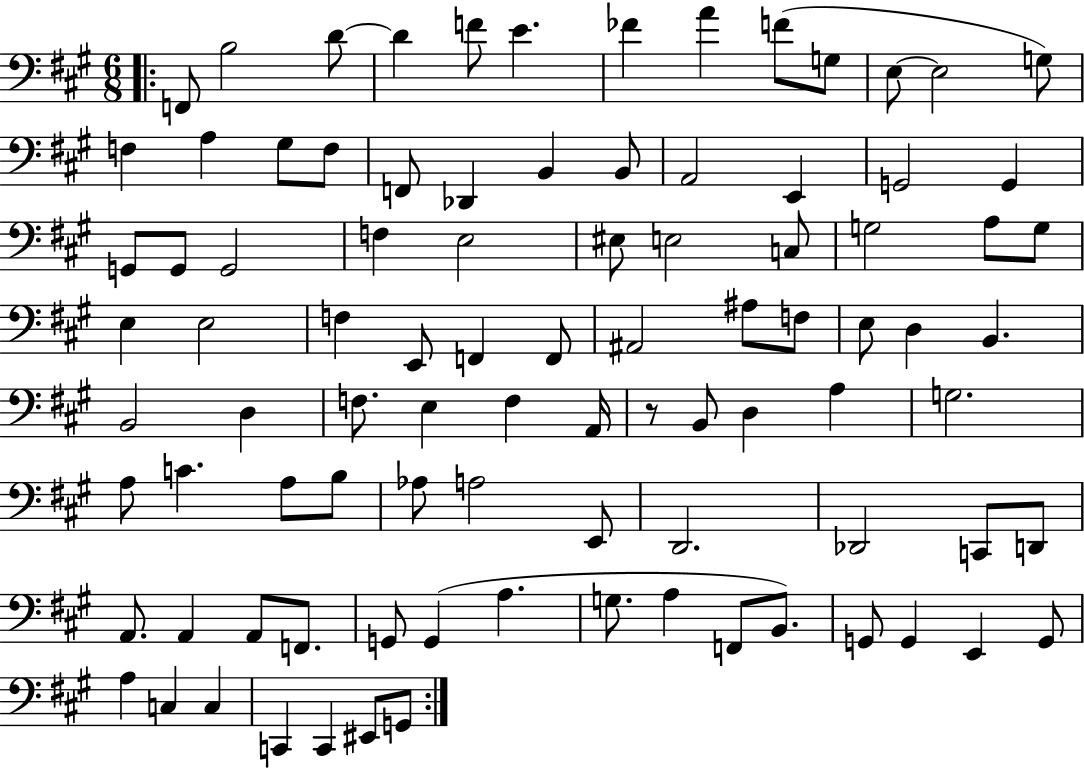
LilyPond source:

{
  \clef bass
  \numericTimeSignature
  \time 6/8
  \key a \major
  \repeat volta 2 { \bar ".|:" f,8 b2 d'8~ | d'4 f'8 e'4. | fes'4 a'4 f'8( g8 | e8~ e2 g8) | \break f4 a4 gis8 f8 | f,8 des,4 b,4 b,8 | a,2 e,4 | g,2 g,4 | \break g,8 g,8 g,2 | f4 e2 | eis8 e2 c8 | g2 a8 g8 | \break e4 e2 | f4 e,8 f,4 f,8 | ais,2 ais8 f8 | e8 d4 b,4. | \break b,2 d4 | f8. e4 f4 a,16 | r8 b,8 d4 a4 | g2. | \break a8 c'4. a8 b8 | aes8 a2 e,8 | d,2. | des,2 c,8 d,8 | \break a,8. a,4 a,8 f,8. | g,8 g,4( a4. | g8. a4 f,8 b,8.) | g,8 g,4 e,4 g,8 | \break a4 c4 c4 | c,4 c,4 eis,8 g,8 | }
}